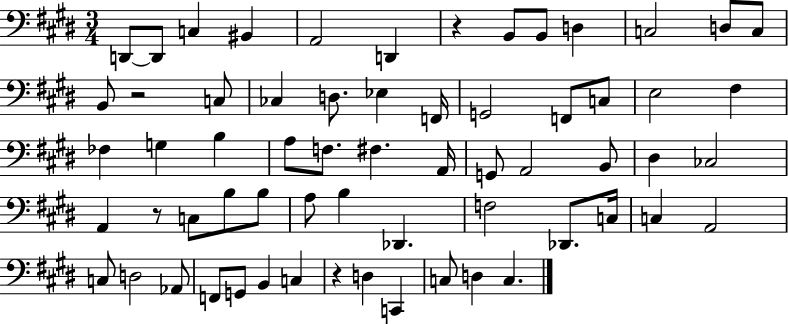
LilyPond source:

{
  \clef bass
  \numericTimeSignature
  \time 3/4
  \key e \major
  d,8~ d,8 c4 bis,4 | a,2 d,4 | r4 b,8 b,8 d4 | c2 d8 c8 | \break b,8 r2 c8 | ces4 d8. ees4 f,16 | g,2 f,8 c8 | e2 fis4 | \break fes4 g4 b4 | a8 f8. fis4. a,16 | g,8 a,2 b,8 | dis4 ces2 | \break a,4 r8 c8 b8 b8 | a8 b4 des,4. | f2 des,8. c16 | c4 a,2 | \break c8 d2 aes,8 | f,8 g,8 b,4 c4 | r4 d4 c,4 | c8 d4 c4. | \break \bar "|."
}